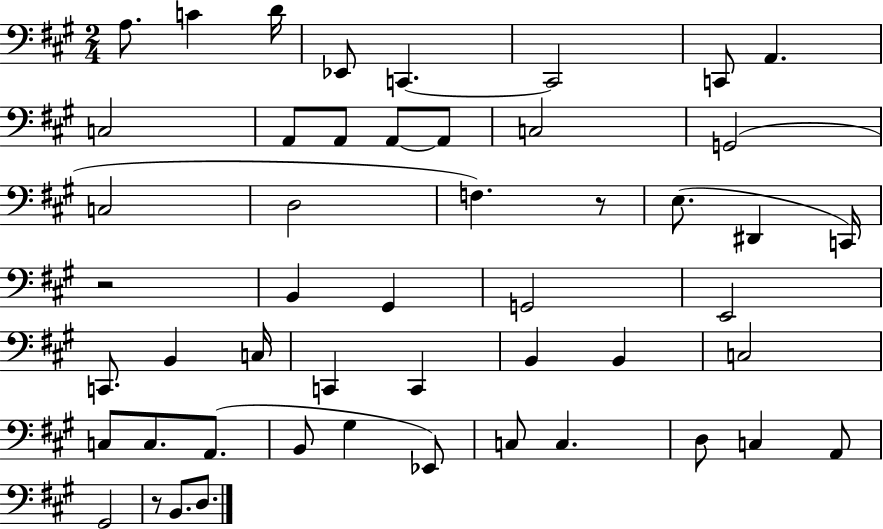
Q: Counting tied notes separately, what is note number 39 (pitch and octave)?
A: Eb2